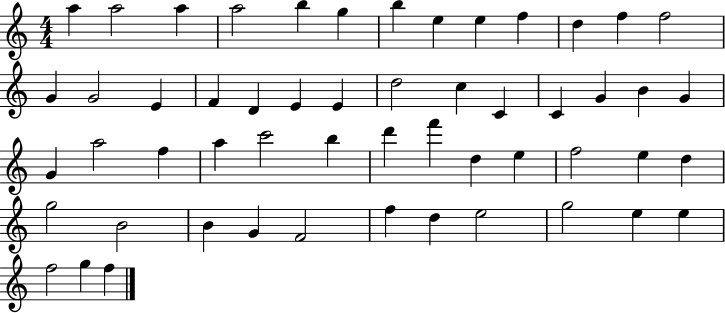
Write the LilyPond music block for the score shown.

{
  \clef treble
  \numericTimeSignature
  \time 4/4
  \key c \major
  a''4 a''2 a''4 | a''2 b''4 g''4 | b''4 e''4 e''4 f''4 | d''4 f''4 f''2 | \break g'4 g'2 e'4 | f'4 d'4 e'4 e'4 | d''2 c''4 c'4 | c'4 g'4 b'4 g'4 | \break g'4 a''2 f''4 | a''4 c'''2 b''4 | d'''4 f'''4 d''4 e''4 | f''2 e''4 d''4 | \break g''2 b'2 | b'4 g'4 f'2 | f''4 d''4 e''2 | g''2 e''4 e''4 | \break f''2 g''4 f''4 | \bar "|."
}